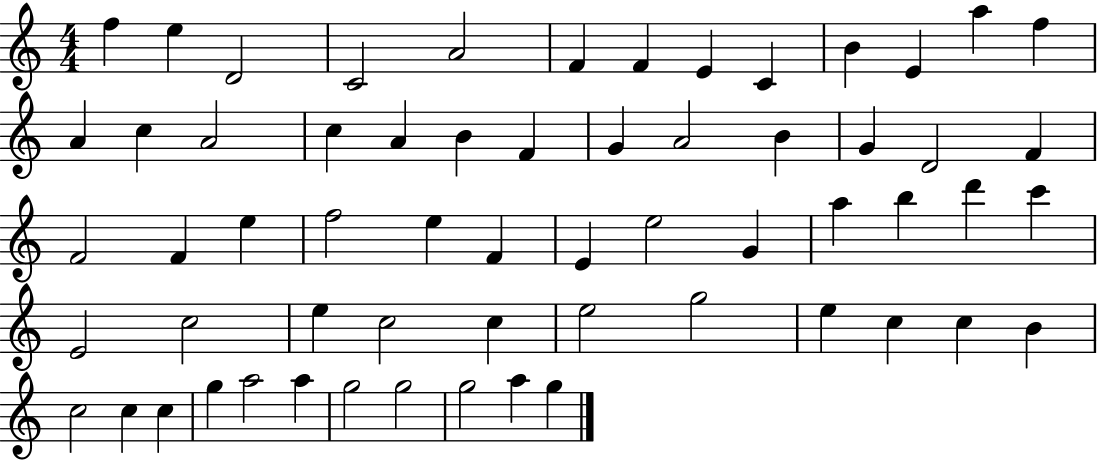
{
  \clef treble
  \numericTimeSignature
  \time 4/4
  \key c \major
  f''4 e''4 d'2 | c'2 a'2 | f'4 f'4 e'4 c'4 | b'4 e'4 a''4 f''4 | \break a'4 c''4 a'2 | c''4 a'4 b'4 f'4 | g'4 a'2 b'4 | g'4 d'2 f'4 | \break f'2 f'4 e''4 | f''2 e''4 f'4 | e'4 e''2 g'4 | a''4 b''4 d'''4 c'''4 | \break e'2 c''2 | e''4 c''2 c''4 | e''2 g''2 | e''4 c''4 c''4 b'4 | \break c''2 c''4 c''4 | g''4 a''2 a''4 | g''2 g''2 | g''2 a''4 g''4 | \break \bar "|."
}